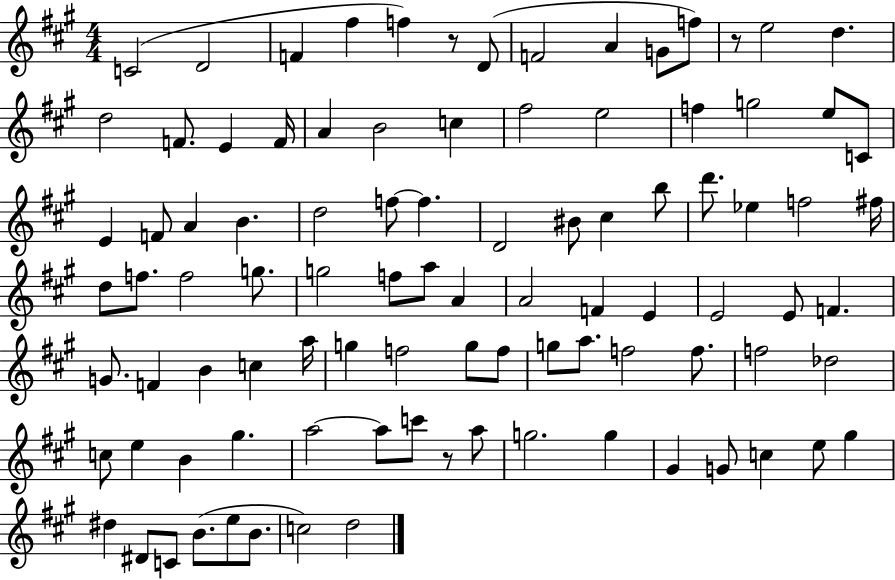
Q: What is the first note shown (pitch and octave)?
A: C4